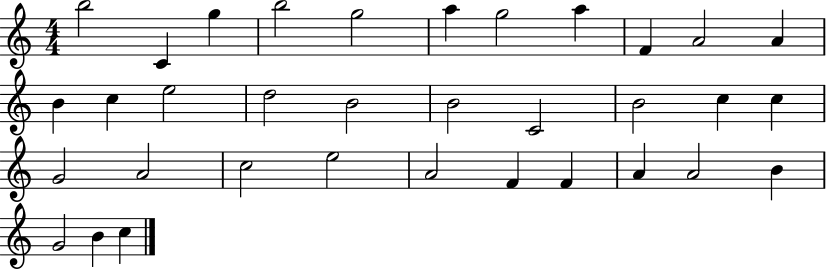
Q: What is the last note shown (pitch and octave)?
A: C5